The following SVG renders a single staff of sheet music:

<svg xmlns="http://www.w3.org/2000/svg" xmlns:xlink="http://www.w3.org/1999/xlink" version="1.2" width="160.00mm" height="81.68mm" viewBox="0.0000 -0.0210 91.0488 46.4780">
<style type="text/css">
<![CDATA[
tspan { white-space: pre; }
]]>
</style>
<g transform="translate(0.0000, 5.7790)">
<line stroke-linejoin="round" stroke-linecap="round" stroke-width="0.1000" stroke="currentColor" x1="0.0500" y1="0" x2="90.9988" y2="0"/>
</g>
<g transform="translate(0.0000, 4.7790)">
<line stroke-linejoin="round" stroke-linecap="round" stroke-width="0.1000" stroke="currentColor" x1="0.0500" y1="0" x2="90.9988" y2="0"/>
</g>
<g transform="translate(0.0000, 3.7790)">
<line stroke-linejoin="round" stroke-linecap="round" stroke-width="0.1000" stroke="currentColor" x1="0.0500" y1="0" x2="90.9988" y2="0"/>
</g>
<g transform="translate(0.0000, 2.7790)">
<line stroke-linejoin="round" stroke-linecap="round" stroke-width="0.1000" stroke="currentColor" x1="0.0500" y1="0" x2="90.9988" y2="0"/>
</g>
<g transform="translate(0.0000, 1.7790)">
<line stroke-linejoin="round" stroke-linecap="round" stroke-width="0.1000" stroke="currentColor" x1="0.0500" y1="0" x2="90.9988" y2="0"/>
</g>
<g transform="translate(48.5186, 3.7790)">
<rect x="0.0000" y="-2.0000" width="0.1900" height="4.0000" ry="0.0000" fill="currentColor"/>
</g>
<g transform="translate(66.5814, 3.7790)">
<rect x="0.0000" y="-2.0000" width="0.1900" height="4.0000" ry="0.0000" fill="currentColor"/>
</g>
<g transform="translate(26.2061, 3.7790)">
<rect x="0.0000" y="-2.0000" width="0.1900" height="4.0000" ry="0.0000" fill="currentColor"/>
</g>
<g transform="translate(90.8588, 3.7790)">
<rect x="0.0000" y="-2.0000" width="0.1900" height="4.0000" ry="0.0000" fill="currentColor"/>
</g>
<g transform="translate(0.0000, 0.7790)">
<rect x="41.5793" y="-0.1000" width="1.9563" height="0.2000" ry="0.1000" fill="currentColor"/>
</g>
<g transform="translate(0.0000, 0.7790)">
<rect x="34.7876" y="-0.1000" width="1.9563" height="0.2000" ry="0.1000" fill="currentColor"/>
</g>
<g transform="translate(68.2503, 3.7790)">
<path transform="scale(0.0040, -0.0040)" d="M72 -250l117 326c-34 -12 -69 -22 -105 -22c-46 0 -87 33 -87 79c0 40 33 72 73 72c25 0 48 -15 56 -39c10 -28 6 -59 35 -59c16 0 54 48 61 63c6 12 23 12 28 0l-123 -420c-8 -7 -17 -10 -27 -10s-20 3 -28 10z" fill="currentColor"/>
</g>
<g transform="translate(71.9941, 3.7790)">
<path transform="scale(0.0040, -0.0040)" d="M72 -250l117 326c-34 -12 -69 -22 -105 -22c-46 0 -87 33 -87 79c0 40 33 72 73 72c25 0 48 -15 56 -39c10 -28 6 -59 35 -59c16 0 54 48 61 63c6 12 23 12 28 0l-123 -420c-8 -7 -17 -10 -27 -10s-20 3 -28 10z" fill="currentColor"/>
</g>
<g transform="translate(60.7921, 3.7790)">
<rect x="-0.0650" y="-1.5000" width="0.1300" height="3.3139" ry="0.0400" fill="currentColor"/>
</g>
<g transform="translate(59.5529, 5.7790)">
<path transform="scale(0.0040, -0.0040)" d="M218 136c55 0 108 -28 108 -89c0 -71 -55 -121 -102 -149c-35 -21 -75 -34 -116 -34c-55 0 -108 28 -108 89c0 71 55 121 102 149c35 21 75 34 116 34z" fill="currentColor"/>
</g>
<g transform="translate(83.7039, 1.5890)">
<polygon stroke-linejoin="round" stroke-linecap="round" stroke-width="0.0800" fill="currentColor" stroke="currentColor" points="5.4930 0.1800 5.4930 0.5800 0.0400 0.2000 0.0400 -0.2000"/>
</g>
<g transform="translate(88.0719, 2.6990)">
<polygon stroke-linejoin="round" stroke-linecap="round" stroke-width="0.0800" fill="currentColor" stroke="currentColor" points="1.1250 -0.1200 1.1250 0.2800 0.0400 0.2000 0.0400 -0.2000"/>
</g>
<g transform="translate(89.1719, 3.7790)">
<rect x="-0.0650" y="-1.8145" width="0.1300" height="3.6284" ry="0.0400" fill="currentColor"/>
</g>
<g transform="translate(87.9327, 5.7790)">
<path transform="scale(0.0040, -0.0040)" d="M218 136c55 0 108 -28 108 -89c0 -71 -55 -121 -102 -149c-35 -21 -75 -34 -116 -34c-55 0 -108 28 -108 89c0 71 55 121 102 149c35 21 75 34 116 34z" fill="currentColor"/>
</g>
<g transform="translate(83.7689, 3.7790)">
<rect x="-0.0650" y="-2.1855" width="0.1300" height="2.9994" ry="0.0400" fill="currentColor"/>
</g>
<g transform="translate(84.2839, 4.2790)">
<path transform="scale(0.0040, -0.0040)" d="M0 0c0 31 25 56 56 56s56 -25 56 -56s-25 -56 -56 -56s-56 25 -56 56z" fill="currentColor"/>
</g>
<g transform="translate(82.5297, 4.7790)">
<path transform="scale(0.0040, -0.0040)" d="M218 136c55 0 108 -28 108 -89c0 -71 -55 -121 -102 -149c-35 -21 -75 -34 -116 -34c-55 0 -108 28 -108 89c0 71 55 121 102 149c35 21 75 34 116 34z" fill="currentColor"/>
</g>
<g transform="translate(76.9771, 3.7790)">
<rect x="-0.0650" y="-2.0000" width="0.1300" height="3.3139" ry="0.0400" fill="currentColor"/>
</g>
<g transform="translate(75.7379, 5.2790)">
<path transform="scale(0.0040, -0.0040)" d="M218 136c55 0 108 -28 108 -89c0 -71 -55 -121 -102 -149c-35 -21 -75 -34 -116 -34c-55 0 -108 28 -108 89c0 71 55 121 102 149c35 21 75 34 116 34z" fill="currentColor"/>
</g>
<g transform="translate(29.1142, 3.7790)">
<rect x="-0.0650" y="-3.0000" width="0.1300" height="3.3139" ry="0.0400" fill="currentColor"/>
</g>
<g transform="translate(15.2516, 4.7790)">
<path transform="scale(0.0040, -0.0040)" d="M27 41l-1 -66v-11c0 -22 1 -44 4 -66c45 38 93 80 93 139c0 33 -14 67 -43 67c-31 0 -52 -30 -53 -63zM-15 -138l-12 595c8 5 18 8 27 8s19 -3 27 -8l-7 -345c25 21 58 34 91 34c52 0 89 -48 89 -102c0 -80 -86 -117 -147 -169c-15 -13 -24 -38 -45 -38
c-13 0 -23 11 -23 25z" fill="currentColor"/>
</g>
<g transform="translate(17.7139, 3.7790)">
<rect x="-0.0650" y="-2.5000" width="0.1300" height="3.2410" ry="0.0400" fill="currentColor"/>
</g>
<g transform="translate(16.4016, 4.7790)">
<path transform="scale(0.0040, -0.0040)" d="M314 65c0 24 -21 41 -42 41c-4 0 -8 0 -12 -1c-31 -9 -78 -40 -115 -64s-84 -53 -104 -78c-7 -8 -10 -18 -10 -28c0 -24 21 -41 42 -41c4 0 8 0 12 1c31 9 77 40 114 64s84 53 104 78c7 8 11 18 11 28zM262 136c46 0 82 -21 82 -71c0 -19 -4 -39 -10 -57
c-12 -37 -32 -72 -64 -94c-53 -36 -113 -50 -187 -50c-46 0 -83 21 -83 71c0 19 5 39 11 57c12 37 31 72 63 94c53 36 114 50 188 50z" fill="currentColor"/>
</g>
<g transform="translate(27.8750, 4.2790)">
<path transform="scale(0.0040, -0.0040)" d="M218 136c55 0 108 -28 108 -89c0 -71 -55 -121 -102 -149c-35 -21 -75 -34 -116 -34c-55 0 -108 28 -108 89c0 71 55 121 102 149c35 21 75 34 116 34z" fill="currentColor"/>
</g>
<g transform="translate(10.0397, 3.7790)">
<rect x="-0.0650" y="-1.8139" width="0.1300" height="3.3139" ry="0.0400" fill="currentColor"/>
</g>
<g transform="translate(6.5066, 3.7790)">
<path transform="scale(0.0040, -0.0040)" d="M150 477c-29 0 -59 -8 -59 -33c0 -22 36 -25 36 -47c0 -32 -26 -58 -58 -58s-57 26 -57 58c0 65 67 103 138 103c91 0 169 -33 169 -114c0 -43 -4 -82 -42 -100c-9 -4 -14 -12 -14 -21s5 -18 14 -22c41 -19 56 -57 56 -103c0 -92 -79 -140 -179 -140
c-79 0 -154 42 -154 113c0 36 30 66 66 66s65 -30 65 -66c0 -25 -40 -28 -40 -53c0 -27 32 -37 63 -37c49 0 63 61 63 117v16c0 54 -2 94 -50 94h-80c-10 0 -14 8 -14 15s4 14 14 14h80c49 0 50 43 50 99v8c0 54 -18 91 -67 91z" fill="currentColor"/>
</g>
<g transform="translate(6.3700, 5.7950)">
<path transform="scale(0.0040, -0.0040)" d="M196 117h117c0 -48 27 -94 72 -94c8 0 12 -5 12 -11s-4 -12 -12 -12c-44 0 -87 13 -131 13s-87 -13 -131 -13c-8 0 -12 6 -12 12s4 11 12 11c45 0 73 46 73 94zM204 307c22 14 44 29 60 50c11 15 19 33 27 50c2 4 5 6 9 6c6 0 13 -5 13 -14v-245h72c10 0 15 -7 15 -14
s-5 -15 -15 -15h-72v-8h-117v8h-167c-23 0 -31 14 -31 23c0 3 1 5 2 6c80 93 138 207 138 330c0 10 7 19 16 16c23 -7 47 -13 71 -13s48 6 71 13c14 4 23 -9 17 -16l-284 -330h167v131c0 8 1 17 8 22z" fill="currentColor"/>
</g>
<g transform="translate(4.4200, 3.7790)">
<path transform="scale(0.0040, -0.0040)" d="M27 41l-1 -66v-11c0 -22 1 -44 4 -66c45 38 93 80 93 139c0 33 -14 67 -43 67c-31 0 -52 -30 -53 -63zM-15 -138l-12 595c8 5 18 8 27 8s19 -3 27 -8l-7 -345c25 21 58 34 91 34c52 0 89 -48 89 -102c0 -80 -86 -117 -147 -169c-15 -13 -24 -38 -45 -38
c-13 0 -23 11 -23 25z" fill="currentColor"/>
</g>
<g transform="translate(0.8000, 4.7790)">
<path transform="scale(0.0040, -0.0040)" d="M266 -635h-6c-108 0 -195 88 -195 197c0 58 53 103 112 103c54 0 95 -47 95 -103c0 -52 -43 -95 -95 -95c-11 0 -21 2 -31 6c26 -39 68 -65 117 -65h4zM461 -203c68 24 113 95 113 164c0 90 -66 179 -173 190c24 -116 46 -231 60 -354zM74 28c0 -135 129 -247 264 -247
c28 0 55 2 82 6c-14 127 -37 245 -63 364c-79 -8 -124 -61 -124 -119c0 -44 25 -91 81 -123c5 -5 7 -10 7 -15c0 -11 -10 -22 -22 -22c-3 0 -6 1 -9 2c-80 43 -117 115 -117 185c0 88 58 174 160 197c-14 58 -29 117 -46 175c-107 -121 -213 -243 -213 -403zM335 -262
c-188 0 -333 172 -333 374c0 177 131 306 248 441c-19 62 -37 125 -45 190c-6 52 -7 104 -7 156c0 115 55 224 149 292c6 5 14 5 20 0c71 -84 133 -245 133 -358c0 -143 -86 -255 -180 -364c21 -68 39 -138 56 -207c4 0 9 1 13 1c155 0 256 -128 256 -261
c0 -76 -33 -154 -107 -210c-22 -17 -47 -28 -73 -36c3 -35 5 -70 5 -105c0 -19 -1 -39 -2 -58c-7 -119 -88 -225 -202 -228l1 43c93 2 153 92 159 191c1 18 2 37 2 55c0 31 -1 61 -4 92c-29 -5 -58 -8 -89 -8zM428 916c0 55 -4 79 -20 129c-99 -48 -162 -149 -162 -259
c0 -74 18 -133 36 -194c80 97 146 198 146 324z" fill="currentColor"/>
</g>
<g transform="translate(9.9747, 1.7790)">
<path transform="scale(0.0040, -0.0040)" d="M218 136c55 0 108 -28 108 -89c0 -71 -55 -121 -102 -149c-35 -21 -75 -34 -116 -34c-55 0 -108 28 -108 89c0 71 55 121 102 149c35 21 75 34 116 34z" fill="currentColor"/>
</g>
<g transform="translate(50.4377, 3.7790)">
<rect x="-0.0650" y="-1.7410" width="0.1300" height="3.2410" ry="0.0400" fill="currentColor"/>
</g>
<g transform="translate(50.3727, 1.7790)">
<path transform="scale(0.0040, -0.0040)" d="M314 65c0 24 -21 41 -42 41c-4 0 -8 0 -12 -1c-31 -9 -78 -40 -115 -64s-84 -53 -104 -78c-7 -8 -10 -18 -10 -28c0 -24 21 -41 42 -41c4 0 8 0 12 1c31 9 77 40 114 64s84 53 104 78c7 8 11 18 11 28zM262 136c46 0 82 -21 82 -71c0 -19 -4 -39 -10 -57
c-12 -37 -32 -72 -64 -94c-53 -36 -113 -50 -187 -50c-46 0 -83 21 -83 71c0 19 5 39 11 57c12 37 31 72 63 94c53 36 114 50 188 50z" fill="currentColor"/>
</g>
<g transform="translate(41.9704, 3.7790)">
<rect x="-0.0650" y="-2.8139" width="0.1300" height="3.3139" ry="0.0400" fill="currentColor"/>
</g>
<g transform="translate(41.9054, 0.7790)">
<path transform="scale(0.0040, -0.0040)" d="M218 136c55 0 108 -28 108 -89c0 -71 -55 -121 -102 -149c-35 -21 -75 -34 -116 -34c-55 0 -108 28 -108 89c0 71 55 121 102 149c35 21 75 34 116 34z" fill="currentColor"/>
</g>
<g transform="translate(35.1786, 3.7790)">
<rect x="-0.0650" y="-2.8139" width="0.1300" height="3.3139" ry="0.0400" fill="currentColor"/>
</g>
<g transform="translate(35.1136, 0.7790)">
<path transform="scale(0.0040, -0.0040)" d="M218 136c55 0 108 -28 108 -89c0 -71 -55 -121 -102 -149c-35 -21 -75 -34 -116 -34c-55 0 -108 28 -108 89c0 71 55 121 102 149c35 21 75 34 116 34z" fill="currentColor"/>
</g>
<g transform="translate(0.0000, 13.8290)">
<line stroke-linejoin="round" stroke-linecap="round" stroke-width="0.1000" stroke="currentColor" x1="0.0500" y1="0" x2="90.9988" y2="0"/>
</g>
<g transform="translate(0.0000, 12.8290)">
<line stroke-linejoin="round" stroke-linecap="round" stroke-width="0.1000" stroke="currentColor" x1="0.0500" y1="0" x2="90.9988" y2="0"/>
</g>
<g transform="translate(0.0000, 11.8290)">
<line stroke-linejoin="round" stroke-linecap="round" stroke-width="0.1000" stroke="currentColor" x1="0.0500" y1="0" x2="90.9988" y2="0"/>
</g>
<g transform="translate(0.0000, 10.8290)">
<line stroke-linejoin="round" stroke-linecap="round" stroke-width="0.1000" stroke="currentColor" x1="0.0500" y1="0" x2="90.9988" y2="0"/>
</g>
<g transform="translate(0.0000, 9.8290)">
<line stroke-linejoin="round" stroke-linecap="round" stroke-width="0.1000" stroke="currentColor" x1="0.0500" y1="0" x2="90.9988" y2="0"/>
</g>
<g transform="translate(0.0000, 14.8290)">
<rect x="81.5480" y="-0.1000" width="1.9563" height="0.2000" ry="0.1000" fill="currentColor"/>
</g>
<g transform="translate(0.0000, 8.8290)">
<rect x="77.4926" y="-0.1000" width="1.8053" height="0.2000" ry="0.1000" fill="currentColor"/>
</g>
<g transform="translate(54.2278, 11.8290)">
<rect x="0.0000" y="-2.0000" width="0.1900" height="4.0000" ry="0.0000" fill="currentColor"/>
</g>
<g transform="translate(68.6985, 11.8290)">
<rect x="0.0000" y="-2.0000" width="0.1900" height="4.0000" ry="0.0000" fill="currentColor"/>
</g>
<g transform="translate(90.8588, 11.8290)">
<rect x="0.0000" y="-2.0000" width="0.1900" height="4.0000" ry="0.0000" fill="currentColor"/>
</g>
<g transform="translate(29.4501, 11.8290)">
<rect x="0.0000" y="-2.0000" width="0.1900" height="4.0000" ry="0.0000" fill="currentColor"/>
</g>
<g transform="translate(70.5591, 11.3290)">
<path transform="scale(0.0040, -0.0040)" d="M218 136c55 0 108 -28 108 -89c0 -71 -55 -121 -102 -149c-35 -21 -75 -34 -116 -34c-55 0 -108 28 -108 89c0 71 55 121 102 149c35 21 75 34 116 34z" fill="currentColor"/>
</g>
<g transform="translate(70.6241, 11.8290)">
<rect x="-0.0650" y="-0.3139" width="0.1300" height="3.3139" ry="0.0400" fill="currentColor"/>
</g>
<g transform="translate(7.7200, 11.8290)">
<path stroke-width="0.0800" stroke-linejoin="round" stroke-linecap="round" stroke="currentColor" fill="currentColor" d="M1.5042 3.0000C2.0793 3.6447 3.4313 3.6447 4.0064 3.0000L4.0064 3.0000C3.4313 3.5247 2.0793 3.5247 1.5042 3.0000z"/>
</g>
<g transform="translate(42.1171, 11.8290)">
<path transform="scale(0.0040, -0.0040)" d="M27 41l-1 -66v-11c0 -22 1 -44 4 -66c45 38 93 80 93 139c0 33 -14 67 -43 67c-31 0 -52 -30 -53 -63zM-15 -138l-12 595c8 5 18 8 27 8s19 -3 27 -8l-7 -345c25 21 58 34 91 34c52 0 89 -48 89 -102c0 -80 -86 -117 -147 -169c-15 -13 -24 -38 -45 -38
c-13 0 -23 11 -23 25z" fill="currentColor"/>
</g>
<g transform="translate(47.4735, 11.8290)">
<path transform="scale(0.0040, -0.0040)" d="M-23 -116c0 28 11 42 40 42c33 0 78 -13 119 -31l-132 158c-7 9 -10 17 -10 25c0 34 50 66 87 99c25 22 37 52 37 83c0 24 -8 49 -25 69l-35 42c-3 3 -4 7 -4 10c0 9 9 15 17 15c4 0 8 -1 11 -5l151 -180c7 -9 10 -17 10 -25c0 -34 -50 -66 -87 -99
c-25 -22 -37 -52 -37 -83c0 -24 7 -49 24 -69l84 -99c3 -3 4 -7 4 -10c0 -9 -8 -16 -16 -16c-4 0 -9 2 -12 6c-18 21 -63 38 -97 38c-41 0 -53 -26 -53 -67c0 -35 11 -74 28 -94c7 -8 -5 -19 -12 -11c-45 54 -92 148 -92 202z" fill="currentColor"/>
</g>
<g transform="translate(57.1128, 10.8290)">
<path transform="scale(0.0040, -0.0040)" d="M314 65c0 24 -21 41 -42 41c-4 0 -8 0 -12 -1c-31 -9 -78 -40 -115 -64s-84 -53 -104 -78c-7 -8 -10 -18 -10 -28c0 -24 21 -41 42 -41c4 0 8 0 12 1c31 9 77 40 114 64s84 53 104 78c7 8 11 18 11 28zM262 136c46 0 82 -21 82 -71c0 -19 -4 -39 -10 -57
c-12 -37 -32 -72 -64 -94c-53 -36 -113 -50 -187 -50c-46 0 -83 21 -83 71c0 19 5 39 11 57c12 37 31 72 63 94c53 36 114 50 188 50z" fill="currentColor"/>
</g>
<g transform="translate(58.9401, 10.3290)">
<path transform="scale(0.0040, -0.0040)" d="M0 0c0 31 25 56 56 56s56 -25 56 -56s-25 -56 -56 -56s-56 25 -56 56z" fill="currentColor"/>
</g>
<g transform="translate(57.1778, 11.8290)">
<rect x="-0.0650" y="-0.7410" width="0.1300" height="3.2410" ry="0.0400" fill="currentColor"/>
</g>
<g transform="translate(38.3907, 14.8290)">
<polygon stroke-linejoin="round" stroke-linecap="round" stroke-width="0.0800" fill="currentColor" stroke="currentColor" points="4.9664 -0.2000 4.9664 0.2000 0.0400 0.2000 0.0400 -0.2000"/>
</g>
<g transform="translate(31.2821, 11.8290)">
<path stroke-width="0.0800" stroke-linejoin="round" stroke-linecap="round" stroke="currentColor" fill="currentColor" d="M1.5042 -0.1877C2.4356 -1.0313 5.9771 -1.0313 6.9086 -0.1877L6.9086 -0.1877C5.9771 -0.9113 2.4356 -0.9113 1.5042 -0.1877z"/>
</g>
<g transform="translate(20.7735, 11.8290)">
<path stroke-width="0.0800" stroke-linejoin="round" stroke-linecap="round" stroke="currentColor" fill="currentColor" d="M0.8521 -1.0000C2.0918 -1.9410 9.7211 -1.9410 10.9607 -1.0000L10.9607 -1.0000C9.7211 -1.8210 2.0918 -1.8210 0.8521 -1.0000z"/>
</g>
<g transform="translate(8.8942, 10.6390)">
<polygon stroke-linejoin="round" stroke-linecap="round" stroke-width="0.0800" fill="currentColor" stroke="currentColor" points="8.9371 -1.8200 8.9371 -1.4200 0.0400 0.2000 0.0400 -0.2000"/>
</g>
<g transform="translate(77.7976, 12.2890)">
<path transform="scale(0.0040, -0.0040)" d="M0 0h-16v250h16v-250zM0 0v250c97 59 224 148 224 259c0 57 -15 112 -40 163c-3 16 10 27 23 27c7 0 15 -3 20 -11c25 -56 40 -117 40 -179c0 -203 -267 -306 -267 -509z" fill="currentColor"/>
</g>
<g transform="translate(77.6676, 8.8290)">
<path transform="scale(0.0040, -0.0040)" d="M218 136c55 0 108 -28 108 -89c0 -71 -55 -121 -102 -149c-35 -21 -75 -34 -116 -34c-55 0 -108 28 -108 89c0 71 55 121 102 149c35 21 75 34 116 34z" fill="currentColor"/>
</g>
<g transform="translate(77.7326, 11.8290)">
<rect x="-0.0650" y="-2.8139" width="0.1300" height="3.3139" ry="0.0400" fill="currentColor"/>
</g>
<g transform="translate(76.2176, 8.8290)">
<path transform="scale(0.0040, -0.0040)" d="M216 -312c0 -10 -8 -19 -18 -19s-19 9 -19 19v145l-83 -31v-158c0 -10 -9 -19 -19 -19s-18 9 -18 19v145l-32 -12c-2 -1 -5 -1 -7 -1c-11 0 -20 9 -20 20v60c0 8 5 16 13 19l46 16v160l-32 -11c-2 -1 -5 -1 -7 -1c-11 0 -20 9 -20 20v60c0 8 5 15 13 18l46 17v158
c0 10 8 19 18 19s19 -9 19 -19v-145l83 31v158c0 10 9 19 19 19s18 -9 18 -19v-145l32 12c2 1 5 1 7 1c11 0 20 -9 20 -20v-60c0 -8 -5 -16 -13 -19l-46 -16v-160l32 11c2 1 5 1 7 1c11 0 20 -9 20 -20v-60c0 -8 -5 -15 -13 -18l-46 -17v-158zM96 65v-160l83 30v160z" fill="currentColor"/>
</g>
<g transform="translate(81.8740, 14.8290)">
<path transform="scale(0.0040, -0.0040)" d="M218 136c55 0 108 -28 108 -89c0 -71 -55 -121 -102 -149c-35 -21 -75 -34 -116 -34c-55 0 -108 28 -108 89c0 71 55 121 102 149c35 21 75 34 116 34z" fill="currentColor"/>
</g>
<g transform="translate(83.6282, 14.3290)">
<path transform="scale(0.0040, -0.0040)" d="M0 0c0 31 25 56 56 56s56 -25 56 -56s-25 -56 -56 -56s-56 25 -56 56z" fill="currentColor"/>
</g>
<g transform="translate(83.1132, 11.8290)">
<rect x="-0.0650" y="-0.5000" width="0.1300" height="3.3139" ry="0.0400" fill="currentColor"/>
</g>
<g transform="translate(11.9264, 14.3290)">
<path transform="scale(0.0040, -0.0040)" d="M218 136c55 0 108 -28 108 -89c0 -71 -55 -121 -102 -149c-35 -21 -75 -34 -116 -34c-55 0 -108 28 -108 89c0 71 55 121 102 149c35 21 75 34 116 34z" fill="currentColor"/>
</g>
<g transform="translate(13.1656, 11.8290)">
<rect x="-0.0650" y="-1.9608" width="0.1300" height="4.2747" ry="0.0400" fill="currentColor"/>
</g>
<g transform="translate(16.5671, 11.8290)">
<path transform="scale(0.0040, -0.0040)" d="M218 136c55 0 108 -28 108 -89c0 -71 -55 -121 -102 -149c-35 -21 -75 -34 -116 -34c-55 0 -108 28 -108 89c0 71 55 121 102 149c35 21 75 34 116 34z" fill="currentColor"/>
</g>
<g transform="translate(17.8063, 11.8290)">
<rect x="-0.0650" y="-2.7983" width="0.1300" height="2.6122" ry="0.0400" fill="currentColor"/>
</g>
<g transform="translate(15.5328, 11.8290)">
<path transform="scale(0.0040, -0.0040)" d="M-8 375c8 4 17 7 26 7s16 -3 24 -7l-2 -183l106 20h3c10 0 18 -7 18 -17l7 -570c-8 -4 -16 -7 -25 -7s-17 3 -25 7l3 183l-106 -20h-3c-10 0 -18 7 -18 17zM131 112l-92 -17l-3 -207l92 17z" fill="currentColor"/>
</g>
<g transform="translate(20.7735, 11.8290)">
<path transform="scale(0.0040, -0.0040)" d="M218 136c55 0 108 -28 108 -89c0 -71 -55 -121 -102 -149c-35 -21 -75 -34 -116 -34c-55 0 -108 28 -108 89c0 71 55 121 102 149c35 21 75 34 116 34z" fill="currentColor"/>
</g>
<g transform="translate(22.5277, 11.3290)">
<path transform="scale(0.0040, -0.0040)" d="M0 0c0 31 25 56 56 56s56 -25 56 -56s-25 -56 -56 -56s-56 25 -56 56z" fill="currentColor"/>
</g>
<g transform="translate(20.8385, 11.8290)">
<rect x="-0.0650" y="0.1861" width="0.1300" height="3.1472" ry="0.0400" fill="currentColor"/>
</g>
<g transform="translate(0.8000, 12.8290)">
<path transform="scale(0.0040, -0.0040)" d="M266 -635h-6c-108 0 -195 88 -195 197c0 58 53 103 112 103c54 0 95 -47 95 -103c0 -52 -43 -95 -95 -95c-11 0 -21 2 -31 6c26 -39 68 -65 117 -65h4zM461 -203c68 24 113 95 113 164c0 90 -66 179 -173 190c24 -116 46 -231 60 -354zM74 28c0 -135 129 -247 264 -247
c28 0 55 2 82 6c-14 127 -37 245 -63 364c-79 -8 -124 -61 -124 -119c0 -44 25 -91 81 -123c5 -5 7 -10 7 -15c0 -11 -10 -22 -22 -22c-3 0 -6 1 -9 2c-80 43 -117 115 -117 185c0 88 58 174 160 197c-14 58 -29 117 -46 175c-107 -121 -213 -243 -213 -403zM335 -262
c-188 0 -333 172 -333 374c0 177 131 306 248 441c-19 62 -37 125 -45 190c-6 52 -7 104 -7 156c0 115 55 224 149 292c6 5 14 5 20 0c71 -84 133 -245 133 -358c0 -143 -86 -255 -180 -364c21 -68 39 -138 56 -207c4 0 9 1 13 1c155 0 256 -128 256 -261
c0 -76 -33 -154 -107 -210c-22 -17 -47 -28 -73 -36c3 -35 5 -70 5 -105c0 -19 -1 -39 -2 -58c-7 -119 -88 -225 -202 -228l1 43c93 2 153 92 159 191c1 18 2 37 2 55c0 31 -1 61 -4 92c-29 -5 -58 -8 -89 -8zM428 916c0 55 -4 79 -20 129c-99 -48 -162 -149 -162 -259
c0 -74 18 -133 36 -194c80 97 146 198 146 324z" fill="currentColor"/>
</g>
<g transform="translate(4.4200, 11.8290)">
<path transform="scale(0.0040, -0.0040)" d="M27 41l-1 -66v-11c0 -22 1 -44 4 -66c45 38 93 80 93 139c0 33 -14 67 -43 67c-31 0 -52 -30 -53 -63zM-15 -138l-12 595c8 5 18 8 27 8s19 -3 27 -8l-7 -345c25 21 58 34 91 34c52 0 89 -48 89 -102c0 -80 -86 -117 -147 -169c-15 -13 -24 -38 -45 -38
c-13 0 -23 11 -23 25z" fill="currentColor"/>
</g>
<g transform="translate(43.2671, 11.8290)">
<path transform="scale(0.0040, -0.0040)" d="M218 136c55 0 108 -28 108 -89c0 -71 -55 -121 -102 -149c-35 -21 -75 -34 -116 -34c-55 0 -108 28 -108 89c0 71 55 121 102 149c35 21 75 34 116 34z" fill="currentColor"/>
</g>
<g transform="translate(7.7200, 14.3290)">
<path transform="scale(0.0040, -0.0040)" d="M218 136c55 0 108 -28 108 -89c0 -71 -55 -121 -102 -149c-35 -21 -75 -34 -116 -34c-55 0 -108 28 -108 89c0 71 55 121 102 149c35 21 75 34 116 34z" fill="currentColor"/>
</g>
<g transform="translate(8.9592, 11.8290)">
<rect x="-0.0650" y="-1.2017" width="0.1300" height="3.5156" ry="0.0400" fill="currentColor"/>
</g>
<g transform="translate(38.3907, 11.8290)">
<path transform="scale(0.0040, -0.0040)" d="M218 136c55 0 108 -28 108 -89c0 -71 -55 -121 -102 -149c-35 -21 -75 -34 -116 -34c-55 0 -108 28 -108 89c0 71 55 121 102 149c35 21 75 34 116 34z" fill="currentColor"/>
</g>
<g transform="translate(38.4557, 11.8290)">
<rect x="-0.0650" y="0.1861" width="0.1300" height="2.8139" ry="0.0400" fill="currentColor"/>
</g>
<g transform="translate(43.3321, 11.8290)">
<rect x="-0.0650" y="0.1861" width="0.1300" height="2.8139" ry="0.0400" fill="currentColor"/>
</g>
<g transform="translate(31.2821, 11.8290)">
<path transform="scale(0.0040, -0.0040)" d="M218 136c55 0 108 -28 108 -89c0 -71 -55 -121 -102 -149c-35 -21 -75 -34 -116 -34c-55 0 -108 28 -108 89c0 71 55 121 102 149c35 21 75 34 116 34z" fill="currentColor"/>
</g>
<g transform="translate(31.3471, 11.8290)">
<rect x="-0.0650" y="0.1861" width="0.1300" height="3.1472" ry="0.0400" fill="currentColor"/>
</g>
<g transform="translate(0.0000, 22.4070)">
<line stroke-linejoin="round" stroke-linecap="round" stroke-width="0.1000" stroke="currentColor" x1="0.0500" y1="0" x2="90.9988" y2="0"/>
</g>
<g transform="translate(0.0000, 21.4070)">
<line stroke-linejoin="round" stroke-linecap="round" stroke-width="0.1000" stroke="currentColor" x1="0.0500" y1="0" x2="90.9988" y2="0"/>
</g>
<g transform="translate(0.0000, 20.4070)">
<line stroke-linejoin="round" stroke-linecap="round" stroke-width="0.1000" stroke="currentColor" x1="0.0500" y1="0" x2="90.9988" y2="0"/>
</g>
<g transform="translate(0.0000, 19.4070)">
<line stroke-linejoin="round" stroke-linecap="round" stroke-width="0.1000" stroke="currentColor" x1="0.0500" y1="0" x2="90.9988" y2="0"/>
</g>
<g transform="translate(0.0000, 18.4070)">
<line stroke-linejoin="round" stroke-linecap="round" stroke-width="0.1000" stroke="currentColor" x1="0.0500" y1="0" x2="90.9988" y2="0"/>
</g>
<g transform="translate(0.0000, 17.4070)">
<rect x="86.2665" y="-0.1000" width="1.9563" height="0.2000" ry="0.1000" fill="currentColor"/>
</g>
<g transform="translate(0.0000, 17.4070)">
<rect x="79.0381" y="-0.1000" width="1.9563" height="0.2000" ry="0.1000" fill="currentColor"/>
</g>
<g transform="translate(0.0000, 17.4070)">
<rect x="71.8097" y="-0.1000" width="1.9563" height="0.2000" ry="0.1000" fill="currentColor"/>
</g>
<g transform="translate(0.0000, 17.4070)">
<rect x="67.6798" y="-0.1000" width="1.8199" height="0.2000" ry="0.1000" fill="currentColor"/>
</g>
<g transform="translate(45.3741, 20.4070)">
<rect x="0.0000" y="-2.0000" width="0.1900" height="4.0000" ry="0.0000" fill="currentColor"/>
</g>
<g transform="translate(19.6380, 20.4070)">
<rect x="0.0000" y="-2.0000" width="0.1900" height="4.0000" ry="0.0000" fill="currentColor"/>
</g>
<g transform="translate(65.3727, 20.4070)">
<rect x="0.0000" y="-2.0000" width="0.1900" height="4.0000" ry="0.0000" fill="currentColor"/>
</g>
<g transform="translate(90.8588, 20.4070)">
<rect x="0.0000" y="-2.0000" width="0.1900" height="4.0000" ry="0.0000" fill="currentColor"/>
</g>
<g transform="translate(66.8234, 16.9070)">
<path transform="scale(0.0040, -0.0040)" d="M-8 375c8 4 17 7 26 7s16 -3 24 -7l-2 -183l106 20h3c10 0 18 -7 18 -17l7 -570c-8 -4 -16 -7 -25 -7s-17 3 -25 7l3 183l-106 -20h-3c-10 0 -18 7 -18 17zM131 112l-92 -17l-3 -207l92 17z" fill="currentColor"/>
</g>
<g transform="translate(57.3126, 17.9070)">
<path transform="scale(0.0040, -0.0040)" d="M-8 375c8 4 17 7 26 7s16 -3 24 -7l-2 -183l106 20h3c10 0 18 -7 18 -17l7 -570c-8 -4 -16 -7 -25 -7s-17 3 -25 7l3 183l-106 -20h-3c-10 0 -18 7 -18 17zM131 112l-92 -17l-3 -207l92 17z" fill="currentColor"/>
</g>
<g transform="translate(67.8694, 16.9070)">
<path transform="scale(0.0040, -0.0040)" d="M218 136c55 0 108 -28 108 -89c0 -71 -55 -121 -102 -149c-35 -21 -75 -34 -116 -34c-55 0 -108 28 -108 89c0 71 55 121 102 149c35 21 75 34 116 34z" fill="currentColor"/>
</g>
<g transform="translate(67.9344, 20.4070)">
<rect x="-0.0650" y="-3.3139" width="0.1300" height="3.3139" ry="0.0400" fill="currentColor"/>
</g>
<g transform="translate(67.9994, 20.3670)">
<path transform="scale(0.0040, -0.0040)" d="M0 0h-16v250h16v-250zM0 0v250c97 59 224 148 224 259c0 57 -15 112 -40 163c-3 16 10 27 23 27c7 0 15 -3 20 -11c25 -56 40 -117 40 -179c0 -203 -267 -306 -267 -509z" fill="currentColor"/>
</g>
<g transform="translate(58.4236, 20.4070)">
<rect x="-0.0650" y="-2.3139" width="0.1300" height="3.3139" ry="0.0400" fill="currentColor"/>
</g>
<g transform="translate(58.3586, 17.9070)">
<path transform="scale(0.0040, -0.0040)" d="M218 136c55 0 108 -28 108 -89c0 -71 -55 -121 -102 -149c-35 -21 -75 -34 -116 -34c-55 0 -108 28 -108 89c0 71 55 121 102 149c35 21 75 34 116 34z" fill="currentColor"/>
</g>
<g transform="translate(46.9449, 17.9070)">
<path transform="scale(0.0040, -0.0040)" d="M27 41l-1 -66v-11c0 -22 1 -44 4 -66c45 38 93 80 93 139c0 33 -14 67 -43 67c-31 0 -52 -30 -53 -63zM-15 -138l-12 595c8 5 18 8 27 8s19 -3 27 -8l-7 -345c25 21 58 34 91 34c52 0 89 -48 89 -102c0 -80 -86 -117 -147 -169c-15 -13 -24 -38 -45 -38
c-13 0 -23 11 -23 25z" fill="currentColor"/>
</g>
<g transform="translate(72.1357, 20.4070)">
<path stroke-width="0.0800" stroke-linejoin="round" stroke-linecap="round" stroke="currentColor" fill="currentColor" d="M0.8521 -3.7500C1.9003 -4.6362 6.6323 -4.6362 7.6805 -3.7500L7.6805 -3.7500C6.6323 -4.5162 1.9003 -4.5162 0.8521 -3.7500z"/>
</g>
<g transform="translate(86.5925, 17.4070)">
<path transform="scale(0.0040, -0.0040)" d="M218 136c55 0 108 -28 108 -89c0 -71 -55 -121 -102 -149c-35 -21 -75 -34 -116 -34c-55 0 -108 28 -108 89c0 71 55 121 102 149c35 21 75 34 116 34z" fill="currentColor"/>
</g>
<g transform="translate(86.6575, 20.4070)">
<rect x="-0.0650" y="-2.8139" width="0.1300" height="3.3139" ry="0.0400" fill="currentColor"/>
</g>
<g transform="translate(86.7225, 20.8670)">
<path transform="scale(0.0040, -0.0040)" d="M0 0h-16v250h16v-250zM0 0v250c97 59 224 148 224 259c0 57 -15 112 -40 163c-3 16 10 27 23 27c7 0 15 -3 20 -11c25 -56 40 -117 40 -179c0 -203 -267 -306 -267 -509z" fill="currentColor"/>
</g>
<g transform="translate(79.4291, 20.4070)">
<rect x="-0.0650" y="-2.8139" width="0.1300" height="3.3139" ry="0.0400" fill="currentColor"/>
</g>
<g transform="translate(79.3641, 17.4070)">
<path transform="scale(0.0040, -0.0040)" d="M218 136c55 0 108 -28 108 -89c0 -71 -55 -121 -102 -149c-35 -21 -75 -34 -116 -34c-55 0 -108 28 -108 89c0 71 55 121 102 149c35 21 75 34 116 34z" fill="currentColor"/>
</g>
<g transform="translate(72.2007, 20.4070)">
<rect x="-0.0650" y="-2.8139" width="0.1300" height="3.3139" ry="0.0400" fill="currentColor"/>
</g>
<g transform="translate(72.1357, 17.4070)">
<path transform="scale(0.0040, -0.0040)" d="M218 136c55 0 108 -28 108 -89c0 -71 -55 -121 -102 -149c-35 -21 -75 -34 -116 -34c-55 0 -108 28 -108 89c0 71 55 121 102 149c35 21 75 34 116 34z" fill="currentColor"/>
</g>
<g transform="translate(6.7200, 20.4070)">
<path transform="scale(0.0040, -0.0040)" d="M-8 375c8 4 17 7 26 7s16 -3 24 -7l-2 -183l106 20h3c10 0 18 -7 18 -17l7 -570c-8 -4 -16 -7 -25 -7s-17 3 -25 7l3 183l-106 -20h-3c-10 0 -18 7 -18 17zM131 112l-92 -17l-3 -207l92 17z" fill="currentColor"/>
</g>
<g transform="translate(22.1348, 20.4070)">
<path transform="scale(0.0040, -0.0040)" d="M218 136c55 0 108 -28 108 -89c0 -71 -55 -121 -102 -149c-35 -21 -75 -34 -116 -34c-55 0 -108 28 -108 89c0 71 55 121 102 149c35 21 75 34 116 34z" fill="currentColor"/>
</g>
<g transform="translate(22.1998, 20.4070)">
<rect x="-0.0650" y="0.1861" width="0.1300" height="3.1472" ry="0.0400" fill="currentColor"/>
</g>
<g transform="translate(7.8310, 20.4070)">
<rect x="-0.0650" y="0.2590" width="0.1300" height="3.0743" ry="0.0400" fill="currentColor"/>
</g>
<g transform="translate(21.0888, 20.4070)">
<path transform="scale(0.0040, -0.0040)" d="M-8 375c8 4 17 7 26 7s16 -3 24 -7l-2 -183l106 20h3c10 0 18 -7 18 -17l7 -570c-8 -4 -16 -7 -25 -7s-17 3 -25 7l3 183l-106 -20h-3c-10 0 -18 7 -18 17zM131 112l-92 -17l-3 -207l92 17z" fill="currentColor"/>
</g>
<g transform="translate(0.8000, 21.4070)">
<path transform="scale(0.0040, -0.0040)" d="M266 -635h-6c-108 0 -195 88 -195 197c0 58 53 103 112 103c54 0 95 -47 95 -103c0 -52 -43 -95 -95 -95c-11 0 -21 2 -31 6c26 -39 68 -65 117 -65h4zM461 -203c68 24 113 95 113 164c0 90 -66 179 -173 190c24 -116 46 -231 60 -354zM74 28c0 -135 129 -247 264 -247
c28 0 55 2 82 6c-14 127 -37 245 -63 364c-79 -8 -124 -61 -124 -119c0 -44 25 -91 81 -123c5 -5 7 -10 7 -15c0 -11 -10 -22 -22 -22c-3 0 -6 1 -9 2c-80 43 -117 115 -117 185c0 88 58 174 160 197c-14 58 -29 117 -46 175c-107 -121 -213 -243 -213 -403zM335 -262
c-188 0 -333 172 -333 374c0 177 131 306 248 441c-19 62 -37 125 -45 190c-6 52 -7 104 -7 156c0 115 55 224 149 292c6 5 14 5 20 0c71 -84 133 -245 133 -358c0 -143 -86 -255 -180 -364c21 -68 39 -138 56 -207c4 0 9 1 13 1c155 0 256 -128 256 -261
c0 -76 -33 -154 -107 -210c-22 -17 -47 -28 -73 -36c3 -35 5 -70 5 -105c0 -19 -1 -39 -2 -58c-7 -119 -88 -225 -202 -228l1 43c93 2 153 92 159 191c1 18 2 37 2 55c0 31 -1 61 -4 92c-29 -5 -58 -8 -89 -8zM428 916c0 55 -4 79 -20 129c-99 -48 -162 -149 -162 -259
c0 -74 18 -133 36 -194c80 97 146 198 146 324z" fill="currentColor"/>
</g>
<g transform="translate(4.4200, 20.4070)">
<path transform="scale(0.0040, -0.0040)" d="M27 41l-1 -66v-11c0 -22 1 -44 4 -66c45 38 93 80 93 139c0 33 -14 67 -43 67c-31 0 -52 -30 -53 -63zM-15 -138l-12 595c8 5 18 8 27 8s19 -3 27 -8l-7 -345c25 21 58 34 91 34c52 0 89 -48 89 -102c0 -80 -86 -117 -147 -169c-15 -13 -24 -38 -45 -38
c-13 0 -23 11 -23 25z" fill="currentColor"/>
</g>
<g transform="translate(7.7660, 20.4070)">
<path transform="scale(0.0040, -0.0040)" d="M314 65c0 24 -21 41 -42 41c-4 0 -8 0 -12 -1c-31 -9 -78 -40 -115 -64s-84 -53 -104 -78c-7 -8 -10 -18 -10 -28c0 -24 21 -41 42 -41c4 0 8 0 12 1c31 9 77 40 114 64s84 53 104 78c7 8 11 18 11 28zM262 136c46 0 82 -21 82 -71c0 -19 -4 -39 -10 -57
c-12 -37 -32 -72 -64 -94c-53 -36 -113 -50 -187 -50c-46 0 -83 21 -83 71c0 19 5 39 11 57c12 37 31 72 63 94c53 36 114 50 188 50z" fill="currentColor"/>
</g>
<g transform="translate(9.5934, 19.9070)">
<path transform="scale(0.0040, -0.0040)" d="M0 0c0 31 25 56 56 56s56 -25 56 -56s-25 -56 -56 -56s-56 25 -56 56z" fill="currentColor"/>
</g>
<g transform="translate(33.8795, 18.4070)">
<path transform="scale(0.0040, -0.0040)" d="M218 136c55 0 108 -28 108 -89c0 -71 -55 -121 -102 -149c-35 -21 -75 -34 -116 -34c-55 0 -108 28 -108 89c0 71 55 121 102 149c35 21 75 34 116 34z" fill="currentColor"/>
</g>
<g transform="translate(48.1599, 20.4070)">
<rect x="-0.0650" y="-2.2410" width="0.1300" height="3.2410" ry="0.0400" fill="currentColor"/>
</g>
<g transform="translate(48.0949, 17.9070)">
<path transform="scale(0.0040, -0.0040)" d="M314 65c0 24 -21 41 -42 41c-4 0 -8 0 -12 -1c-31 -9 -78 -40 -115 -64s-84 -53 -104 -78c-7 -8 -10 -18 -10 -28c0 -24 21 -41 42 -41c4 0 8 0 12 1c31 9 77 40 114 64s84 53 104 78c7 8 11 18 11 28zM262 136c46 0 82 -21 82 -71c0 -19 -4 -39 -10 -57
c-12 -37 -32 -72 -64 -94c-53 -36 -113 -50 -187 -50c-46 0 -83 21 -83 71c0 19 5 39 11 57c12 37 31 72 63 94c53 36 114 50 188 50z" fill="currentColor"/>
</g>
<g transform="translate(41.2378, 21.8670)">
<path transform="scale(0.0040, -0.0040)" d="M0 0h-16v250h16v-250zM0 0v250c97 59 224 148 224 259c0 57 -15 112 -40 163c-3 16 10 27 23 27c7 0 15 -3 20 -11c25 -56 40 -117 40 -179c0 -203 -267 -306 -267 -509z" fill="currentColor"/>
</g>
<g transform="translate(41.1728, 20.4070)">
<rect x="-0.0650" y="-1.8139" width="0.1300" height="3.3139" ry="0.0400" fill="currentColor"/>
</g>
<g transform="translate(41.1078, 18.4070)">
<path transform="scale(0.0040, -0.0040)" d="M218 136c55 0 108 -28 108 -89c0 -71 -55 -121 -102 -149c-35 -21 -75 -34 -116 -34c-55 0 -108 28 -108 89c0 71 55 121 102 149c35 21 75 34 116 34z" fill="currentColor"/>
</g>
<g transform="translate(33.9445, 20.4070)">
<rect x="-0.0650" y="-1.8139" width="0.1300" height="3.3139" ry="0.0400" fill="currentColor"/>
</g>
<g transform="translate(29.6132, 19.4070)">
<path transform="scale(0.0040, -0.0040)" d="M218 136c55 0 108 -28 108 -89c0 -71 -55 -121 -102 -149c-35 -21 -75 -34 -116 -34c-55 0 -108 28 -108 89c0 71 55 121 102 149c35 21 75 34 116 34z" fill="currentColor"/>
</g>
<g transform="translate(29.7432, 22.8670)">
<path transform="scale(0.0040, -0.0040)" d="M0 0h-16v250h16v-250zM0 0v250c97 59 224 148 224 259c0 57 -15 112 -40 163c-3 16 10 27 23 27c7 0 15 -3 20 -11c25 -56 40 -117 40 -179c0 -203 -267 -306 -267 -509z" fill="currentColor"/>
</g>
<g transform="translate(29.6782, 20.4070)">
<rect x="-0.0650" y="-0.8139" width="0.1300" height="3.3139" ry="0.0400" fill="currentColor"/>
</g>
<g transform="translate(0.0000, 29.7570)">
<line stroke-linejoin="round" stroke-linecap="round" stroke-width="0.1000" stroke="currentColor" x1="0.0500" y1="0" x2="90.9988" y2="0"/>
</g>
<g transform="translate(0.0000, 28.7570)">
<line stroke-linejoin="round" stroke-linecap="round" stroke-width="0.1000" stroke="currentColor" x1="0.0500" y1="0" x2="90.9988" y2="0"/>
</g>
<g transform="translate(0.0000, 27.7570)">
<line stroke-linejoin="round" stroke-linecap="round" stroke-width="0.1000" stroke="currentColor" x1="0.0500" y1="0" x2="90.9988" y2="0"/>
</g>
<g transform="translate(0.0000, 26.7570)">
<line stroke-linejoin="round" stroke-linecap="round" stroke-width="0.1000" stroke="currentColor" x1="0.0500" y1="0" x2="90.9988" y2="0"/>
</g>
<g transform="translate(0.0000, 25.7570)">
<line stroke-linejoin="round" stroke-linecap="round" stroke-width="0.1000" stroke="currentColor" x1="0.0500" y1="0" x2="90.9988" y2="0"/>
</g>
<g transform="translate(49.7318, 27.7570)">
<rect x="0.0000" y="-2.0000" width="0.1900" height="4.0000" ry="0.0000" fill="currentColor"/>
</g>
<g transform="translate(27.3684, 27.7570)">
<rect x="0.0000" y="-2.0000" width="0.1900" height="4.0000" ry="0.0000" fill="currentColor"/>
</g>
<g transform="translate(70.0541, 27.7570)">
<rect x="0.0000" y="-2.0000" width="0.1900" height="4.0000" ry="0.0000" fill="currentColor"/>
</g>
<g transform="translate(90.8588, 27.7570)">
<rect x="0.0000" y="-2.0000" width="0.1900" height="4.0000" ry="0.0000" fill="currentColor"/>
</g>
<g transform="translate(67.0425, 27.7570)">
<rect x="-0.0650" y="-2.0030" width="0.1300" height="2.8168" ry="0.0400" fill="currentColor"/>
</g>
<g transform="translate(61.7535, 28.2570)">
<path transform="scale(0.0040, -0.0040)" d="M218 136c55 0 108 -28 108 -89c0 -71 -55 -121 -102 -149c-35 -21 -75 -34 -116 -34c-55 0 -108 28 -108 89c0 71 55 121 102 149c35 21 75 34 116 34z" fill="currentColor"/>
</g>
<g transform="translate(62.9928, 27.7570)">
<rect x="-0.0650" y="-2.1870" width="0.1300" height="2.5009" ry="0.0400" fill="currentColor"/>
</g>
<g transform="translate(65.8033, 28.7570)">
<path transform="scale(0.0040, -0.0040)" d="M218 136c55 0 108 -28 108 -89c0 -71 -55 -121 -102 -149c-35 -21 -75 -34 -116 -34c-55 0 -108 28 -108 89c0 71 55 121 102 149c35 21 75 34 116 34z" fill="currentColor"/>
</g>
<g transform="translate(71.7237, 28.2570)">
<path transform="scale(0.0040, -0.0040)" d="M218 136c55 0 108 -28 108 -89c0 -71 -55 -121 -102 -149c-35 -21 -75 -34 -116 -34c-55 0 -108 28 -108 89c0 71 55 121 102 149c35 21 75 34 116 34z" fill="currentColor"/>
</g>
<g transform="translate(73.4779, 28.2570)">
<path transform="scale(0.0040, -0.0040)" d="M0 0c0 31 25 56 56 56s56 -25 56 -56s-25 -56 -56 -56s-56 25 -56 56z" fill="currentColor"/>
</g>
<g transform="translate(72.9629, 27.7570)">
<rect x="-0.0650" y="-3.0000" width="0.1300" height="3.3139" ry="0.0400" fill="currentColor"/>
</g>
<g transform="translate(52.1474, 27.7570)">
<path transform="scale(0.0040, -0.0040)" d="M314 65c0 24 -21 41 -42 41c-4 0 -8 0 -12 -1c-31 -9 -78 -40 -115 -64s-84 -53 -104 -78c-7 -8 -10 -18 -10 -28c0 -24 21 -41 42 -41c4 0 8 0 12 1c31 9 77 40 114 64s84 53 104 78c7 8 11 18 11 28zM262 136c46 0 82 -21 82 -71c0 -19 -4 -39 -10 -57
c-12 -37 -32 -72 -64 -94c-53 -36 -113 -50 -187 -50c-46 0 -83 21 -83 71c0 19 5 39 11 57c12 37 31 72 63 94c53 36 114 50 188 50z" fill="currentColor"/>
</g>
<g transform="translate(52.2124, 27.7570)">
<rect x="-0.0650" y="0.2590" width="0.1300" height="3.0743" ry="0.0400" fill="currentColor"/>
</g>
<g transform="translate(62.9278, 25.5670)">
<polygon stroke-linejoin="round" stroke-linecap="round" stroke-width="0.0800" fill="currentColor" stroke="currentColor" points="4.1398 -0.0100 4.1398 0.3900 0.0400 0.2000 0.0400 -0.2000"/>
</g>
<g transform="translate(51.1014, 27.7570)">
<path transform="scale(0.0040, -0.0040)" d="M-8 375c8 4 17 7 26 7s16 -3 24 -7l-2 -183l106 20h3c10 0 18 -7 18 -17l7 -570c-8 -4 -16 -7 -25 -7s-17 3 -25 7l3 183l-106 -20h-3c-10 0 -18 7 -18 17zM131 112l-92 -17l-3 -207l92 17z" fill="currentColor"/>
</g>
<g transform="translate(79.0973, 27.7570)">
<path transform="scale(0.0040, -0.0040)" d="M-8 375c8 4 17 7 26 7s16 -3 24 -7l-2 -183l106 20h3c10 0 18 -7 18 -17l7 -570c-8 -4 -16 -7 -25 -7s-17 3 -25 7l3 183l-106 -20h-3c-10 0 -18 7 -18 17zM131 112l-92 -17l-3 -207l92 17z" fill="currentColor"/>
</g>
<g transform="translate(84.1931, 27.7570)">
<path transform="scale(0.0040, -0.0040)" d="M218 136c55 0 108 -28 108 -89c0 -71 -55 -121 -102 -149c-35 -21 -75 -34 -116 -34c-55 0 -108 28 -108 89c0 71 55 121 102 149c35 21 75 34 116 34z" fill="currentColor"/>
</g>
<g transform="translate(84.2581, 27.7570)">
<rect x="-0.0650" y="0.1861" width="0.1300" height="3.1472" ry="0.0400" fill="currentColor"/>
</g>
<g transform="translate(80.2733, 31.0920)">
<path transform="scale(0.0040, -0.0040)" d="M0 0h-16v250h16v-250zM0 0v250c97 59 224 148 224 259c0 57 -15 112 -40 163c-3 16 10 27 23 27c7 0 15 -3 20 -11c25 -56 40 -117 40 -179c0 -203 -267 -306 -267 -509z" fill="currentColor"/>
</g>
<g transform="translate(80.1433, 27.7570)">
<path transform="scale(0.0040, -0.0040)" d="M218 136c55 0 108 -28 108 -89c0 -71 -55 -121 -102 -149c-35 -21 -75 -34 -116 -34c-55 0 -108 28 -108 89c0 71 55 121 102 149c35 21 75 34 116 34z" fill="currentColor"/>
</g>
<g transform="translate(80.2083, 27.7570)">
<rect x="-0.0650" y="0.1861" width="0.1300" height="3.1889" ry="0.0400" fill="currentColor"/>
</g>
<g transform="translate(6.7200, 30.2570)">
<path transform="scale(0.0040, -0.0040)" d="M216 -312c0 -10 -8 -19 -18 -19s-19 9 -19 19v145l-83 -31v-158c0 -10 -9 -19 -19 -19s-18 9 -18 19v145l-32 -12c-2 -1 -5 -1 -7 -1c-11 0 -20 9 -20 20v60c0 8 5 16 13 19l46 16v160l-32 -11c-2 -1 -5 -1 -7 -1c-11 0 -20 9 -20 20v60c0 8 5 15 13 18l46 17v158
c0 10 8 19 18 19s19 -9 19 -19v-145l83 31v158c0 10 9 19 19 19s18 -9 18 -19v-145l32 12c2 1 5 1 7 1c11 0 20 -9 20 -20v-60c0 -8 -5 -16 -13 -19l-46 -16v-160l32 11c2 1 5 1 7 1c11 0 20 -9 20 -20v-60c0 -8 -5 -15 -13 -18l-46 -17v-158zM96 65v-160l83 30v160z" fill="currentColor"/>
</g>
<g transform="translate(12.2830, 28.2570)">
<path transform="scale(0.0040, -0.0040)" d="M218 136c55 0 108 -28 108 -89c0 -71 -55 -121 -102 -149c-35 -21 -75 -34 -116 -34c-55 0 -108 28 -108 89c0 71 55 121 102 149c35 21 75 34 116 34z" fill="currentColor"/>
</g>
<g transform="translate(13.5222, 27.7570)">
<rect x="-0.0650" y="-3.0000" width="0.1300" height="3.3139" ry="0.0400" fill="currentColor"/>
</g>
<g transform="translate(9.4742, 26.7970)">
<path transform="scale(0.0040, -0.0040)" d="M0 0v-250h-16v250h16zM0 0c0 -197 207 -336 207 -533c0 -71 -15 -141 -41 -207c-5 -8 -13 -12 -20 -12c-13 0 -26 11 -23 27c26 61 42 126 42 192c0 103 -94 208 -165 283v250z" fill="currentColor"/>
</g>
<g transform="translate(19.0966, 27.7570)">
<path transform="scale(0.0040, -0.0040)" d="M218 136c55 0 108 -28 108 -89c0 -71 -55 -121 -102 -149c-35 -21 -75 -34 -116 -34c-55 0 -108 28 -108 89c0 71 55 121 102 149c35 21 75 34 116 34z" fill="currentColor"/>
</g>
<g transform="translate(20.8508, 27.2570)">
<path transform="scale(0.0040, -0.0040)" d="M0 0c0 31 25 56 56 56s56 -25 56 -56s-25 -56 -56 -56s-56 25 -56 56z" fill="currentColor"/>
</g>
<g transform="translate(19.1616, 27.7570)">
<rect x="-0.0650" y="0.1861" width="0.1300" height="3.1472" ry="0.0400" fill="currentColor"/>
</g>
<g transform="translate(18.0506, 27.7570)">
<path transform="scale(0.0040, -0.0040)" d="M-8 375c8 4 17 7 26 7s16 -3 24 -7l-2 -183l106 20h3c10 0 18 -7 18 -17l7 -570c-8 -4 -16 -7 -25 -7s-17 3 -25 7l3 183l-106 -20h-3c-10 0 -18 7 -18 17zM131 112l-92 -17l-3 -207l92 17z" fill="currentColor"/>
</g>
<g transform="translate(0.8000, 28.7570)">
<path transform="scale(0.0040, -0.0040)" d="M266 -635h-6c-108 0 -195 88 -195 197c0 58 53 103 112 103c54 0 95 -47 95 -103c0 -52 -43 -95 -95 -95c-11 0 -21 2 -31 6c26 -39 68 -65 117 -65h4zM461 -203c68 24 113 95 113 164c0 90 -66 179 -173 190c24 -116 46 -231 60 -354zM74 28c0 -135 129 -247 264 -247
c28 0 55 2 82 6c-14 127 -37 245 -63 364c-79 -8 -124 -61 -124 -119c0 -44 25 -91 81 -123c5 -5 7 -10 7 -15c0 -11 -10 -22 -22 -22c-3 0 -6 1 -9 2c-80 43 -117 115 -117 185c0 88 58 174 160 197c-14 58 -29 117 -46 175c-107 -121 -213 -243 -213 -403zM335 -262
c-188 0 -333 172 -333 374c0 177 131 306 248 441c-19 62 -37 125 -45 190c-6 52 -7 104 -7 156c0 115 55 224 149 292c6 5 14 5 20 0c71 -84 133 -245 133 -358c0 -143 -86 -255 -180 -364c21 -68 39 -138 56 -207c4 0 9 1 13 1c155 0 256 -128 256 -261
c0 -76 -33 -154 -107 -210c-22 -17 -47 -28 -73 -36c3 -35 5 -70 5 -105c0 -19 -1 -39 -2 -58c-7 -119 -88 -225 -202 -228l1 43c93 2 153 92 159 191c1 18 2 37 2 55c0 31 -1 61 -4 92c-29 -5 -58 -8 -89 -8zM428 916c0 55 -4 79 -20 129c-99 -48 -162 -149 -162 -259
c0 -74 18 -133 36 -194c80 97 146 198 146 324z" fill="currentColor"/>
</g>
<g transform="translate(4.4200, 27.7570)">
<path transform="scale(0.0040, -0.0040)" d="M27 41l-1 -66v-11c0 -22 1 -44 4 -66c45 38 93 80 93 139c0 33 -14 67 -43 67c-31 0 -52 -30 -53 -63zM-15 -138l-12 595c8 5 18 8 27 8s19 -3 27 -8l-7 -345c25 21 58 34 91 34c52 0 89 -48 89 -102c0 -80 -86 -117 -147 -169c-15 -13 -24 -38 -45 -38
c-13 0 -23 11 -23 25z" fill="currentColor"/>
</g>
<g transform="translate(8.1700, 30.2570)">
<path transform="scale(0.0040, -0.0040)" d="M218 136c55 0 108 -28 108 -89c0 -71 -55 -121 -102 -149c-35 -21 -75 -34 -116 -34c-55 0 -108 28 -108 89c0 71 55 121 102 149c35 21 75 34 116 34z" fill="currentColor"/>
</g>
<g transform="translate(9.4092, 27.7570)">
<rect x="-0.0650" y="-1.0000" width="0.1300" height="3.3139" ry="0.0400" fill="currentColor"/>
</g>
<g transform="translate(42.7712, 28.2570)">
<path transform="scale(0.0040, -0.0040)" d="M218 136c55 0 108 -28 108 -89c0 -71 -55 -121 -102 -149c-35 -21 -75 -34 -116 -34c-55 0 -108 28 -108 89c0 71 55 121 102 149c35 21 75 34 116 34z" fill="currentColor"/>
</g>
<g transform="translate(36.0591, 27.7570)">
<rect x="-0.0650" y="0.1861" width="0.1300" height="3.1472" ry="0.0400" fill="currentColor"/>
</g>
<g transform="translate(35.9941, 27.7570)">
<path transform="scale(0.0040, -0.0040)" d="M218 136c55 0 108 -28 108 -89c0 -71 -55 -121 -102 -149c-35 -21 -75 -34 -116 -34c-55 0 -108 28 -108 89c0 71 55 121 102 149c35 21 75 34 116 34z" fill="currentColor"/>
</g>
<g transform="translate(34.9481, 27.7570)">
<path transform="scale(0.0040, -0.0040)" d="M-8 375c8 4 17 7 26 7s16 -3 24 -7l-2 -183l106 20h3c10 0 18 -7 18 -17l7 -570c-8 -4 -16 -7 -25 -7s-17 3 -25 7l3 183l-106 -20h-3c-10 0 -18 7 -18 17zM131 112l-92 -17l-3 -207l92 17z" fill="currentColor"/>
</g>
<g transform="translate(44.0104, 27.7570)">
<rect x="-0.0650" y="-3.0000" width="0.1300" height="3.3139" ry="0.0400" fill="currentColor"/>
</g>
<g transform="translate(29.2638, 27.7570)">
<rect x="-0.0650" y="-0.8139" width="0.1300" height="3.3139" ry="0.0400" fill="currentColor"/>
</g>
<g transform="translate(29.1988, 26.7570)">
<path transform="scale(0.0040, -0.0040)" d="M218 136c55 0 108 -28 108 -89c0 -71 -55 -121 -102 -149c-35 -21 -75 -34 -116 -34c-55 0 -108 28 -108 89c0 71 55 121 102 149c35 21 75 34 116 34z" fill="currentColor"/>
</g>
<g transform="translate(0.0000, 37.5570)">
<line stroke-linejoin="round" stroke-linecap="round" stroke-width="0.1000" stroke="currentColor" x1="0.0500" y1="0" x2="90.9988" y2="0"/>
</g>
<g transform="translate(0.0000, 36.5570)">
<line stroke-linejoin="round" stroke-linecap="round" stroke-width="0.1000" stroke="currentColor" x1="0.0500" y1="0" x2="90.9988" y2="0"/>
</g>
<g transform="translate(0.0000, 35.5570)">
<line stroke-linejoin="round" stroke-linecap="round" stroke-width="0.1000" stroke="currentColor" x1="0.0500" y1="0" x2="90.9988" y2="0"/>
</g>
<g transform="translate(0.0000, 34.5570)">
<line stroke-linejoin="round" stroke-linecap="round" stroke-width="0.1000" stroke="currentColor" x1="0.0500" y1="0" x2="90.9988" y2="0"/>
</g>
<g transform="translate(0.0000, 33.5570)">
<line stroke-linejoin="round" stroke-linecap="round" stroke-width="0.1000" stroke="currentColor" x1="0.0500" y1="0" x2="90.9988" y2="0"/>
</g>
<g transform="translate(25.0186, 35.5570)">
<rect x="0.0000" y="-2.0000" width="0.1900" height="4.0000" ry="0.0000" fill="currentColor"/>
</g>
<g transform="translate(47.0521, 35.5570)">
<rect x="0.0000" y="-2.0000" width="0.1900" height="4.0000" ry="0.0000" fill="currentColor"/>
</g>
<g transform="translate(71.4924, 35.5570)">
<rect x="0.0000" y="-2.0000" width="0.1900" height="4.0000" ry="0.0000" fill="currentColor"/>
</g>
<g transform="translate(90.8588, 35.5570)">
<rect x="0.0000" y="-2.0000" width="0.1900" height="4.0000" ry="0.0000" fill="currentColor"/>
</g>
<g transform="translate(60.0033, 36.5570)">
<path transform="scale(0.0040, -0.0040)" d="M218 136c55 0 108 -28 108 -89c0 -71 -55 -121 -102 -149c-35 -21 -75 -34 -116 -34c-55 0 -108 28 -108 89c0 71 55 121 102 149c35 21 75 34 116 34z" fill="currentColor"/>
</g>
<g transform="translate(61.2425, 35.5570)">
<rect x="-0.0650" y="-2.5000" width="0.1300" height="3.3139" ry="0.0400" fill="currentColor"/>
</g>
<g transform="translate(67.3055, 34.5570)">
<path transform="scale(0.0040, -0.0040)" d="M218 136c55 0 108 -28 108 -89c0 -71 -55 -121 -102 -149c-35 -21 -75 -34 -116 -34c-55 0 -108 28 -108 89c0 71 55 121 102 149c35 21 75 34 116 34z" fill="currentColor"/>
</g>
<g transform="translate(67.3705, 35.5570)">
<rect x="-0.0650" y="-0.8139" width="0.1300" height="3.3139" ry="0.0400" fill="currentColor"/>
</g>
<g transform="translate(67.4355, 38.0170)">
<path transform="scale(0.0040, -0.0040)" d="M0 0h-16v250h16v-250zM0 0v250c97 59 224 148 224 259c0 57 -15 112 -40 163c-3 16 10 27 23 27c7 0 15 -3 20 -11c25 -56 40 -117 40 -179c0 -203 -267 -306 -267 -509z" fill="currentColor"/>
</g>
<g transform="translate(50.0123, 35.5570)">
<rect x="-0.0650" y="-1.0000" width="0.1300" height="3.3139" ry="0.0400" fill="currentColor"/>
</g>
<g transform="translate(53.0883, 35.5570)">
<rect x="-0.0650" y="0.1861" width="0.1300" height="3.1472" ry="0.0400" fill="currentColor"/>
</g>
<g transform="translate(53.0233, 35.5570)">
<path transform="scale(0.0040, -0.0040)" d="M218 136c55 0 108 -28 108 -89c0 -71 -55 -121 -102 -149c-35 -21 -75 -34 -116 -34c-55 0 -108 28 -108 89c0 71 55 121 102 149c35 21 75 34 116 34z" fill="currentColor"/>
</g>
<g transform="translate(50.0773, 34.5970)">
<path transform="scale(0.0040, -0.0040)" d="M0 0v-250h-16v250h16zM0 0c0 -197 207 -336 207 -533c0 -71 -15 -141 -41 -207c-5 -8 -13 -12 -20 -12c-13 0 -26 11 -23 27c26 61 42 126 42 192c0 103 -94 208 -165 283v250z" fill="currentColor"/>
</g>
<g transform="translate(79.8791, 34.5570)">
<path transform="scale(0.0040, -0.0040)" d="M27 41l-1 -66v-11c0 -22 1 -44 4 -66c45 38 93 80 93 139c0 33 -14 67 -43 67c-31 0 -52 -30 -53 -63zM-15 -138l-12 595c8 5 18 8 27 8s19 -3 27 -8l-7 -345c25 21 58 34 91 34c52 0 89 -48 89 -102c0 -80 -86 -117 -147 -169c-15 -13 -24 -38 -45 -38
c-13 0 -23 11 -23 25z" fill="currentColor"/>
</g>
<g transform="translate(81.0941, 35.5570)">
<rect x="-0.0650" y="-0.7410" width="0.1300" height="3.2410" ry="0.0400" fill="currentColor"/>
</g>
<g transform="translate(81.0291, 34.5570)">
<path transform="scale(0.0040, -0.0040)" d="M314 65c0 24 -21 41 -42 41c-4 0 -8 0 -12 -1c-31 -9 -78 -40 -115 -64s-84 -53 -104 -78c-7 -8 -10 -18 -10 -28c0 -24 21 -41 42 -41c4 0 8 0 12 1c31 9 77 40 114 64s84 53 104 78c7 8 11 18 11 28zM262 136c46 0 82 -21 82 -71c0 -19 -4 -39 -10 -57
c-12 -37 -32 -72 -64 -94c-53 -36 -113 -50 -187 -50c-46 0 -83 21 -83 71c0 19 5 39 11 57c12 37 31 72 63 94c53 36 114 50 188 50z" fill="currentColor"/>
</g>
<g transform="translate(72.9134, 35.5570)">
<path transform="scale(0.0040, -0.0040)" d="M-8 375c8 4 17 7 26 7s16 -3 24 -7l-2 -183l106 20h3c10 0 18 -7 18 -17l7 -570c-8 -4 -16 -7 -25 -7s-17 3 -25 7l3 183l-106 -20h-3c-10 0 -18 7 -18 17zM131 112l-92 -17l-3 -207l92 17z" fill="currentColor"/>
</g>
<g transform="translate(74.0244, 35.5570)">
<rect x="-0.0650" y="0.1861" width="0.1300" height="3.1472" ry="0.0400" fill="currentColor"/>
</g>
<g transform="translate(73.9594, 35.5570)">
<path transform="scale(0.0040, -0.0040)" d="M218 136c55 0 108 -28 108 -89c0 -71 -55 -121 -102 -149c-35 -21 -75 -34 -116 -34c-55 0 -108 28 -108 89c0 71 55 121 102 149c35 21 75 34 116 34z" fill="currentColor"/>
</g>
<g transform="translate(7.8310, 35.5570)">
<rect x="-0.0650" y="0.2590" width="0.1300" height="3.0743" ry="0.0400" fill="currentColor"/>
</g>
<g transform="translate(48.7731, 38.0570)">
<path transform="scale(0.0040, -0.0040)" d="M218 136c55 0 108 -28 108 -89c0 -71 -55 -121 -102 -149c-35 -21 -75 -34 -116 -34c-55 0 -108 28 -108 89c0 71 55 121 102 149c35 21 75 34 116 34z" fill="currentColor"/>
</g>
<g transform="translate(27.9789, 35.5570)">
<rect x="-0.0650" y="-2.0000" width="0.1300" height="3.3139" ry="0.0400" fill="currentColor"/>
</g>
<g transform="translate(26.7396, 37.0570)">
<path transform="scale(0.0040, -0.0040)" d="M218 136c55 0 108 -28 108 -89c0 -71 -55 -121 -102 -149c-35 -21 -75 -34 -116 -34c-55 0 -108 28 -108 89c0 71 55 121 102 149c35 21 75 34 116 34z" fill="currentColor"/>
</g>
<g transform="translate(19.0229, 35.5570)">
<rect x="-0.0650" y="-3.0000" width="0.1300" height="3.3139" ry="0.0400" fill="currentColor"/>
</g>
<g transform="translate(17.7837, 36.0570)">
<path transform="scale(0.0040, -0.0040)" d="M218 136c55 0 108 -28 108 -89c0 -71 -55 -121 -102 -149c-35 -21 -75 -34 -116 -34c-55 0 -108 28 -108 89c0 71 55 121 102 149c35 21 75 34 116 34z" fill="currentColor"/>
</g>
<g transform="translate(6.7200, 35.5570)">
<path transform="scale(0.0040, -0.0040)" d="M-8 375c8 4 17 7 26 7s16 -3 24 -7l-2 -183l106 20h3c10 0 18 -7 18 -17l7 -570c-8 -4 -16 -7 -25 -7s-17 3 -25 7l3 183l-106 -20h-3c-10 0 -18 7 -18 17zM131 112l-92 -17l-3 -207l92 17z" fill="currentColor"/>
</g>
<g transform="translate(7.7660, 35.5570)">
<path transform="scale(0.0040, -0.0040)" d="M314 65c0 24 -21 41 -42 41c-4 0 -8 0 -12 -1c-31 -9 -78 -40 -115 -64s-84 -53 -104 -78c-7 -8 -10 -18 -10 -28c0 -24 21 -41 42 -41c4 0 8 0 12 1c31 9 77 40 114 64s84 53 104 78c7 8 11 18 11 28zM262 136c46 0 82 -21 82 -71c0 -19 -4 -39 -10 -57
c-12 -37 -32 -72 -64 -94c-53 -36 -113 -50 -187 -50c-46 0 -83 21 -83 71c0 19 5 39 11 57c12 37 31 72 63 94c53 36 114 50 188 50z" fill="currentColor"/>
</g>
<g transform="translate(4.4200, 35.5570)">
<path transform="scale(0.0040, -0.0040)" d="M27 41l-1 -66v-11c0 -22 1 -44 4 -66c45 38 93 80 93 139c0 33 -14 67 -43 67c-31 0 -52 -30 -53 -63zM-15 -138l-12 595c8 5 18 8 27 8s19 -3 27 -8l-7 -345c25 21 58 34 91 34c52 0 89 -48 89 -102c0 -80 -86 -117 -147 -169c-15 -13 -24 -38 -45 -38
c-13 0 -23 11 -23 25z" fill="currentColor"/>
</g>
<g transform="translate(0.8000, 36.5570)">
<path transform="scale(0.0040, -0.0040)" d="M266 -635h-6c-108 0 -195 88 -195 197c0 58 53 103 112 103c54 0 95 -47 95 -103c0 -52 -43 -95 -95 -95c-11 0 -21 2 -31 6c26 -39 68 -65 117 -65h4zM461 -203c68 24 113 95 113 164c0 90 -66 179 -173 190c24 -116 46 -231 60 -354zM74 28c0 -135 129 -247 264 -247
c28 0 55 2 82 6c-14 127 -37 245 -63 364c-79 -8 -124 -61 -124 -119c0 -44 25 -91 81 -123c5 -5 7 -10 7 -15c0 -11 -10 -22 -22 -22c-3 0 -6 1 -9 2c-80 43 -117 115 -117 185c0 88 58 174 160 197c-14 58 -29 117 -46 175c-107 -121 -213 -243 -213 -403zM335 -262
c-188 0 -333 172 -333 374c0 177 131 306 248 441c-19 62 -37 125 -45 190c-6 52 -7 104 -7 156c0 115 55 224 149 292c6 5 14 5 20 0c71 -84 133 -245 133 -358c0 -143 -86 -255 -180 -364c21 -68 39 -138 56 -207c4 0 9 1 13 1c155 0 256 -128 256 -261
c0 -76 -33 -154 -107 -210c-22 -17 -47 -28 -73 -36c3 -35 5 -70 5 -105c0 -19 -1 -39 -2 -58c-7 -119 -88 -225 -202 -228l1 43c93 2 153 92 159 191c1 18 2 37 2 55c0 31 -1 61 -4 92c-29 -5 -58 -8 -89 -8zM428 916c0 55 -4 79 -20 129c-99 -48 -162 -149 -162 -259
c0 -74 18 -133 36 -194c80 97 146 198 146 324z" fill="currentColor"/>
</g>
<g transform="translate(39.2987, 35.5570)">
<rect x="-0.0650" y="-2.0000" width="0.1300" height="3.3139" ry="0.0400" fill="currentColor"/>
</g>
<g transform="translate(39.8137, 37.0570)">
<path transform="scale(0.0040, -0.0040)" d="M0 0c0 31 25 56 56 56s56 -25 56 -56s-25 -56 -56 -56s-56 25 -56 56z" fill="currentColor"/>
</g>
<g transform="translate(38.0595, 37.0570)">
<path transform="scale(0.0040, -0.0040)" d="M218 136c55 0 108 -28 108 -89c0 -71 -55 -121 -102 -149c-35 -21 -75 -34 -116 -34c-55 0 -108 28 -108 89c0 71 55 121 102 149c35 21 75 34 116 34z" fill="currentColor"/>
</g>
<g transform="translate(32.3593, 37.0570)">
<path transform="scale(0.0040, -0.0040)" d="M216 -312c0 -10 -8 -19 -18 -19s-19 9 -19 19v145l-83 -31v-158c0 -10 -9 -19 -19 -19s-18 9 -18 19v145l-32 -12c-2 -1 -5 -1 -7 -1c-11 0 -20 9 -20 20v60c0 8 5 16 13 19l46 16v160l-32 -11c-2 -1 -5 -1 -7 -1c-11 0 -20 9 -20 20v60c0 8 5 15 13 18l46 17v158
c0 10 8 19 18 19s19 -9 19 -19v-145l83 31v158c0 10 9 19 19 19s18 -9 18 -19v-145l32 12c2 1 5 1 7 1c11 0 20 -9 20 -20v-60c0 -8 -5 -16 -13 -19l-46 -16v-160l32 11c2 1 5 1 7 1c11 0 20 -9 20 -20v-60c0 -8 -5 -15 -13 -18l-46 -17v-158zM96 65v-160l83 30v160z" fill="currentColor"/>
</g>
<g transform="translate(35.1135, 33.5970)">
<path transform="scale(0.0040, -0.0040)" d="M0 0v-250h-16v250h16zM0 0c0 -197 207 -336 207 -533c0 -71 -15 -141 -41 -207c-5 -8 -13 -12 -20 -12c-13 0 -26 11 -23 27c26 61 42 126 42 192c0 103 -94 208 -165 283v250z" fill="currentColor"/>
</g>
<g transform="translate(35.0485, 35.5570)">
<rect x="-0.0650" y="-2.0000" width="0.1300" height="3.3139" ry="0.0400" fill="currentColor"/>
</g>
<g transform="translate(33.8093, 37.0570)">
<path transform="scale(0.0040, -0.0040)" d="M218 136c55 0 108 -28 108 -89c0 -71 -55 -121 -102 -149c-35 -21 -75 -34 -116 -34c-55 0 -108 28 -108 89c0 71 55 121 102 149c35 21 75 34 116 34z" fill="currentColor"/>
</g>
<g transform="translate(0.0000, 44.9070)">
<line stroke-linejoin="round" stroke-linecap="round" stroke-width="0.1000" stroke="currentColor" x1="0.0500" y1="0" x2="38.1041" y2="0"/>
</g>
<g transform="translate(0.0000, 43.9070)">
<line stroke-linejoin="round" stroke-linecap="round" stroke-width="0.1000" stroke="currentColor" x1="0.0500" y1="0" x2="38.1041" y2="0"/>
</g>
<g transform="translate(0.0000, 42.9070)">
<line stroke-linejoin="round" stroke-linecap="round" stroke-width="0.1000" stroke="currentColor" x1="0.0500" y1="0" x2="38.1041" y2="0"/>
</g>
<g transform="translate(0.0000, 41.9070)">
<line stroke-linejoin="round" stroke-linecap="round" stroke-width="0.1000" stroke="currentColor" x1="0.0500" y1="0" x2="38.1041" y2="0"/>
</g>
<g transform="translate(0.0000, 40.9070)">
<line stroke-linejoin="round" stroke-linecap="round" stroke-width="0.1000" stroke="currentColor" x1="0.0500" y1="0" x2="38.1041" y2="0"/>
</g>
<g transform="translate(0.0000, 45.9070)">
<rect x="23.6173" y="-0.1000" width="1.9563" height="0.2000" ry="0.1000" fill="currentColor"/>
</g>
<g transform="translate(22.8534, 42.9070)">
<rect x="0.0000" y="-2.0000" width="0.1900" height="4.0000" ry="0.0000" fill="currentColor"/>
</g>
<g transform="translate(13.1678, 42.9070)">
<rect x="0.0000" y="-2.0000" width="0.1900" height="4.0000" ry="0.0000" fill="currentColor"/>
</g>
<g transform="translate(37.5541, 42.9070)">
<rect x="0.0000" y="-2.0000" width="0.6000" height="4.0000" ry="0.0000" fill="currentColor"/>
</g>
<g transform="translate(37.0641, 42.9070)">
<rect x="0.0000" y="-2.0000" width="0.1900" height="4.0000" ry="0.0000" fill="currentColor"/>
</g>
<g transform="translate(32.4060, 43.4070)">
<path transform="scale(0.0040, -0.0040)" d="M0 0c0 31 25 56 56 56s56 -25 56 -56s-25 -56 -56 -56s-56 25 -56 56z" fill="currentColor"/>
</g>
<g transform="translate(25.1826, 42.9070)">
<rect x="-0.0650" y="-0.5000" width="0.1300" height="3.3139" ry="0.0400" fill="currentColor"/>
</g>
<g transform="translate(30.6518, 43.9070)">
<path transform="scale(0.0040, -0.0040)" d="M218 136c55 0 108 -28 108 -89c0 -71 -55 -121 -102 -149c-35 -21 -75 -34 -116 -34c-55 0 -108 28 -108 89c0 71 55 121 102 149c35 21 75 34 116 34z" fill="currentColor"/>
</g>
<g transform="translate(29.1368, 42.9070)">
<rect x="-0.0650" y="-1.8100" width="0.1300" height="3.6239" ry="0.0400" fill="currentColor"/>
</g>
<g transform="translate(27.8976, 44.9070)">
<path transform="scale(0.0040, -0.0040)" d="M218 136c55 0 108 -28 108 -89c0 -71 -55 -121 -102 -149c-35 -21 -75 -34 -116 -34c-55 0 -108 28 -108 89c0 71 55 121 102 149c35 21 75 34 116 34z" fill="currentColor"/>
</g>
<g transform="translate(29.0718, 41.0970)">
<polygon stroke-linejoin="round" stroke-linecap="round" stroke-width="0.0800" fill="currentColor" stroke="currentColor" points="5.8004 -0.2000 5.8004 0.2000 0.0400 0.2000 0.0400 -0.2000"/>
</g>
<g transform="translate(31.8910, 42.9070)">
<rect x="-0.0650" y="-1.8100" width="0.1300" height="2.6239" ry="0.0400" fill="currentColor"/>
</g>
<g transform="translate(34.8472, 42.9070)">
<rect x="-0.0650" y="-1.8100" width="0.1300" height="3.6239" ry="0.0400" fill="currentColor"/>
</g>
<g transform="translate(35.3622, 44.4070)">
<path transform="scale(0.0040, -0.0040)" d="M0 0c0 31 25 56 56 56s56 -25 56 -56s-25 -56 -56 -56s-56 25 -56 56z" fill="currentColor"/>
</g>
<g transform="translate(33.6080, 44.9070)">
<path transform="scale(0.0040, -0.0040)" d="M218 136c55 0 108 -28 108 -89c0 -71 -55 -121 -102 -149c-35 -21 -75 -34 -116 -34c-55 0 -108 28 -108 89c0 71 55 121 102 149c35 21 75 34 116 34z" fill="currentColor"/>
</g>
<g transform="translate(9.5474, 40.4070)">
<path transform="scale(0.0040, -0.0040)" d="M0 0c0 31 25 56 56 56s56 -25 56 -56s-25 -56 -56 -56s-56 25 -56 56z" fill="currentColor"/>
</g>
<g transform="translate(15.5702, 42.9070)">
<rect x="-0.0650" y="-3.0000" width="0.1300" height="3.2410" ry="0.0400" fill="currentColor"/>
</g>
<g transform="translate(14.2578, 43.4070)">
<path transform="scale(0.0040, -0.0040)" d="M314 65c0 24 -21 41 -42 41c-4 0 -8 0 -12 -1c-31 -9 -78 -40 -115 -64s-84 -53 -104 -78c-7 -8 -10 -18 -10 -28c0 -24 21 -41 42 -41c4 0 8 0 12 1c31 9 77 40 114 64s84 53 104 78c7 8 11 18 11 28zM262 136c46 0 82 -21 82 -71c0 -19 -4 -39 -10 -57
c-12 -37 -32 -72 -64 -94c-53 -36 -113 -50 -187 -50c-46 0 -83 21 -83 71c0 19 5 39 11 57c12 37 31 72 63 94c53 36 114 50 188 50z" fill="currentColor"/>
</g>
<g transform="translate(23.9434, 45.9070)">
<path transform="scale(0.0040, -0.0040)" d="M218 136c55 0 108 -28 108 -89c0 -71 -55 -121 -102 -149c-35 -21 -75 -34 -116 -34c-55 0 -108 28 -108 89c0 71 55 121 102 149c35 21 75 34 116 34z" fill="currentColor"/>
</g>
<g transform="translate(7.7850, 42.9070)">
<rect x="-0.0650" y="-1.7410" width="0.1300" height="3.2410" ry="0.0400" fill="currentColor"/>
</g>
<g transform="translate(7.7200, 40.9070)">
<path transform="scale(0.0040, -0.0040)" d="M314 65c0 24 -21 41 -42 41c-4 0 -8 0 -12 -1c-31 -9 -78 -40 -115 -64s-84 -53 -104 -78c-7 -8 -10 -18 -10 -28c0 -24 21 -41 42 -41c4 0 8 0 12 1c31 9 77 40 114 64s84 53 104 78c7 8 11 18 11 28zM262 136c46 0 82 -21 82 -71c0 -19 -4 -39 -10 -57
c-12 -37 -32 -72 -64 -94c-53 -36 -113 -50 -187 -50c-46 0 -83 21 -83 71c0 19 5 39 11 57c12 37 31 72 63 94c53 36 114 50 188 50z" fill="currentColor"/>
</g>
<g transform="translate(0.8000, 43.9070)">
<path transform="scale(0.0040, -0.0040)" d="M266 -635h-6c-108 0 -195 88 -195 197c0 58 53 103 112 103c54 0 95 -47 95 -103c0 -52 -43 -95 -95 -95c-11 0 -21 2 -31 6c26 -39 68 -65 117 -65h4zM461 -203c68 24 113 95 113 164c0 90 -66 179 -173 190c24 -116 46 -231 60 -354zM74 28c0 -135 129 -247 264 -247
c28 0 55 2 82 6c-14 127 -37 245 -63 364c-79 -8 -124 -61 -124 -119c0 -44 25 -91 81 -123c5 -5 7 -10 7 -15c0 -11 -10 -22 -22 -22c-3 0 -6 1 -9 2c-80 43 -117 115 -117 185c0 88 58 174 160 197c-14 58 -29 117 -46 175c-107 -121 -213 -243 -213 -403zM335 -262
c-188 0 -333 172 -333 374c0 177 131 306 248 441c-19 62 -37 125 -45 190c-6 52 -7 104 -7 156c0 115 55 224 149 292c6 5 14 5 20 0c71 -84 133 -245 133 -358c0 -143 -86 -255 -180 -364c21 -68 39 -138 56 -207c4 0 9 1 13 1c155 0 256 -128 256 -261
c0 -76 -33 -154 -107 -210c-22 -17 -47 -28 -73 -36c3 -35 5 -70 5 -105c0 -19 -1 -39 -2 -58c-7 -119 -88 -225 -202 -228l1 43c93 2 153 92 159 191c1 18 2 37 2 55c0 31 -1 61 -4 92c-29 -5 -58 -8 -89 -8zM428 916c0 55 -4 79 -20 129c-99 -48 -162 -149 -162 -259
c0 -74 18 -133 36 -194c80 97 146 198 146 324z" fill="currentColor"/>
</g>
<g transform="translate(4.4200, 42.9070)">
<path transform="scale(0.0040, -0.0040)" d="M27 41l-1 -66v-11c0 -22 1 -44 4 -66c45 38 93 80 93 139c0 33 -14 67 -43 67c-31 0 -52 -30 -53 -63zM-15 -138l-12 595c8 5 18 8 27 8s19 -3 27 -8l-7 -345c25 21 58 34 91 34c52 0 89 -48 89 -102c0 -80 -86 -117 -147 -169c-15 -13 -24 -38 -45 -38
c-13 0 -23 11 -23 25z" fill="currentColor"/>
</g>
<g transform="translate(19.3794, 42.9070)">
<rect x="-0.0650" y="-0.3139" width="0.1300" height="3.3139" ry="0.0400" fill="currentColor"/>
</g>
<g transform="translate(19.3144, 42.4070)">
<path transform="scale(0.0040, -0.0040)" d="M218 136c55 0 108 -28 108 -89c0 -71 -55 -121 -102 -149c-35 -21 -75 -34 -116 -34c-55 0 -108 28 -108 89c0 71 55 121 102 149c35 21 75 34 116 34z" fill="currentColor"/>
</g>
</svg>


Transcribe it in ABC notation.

X:1
T:
M:3/4
L:1/8
K:F
f2 _G4 | A2 a2 a2 | f4 E2 | z z F2 G3/2 E/2 |
D- D =B =B3- | =B2- =B _B z2 | d6 | c2 ^a C3 |
=B6 | =B2 d f2 f | _g4 =g2 | =b a2- a2 a |
^D A2 =B3 | d2 =B2 A2 | =B4 A G | A3 =B =B2 |
=B4 A2 | F2 ^F ^F3 | D B2 G2 d | =B2 _d4 |
f6 | A4 c2 | C2 E G3/2 E3/2 |]